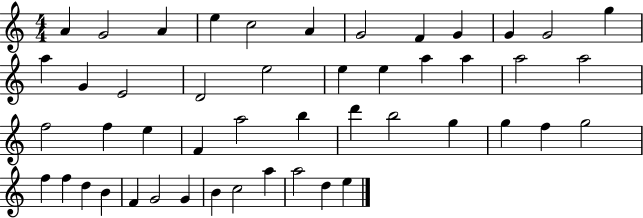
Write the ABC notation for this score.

X:1
T:
M:4/4
L:1/8
K:C
A2 G4 A2 | e2 c4 A2 | G4 F2 G2 | G2 G4 g2 |
a2 G2 E4 | D4 e4 | e2 e2 a2 a2 | a4 a4 |
f4 f2 e2 | F2 a4 b2 | d'2 b4 g2 | g2 f2 g4 |
f2 f2 d2 B2 | F2 G4 G2 | B2 c4 a2 | a4 d2 e2 |]